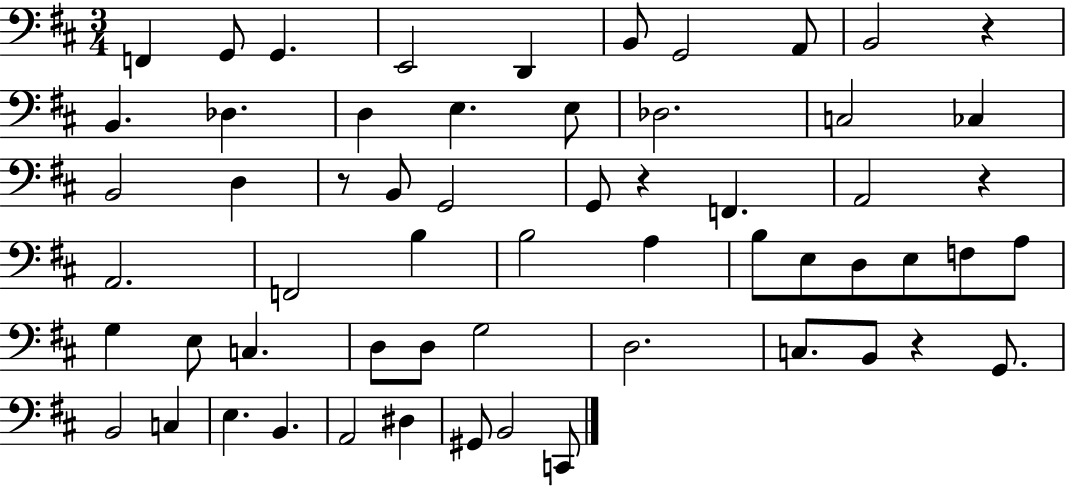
{
  \clef bass
  \numericTimeSignature
  \time 3/4
  \key d \major
  f,4 g,8 g,4. | e,2 d,4 | b,8 g,2 a,8 | b,2 r4 | \break b,4. des4. | d4 e4. e8 | des2. | c2 ces4 | \break b,2 d4 | r8 b,8 g,2 | g,8 r4 f,4. | a,2 r4 | \break a,2. | f,2 b4 | b2 a4 | b8 e8 d8 e8 f8 a8 | \break g4 e8 c4. | d8 d8 g2 | d2. | c8. b,8 r4 g,8. | \break b,2 c4 | e4. b,4. | a,2 dis4 | gis,8 b,2 c,8 | \break \bar "|."
}